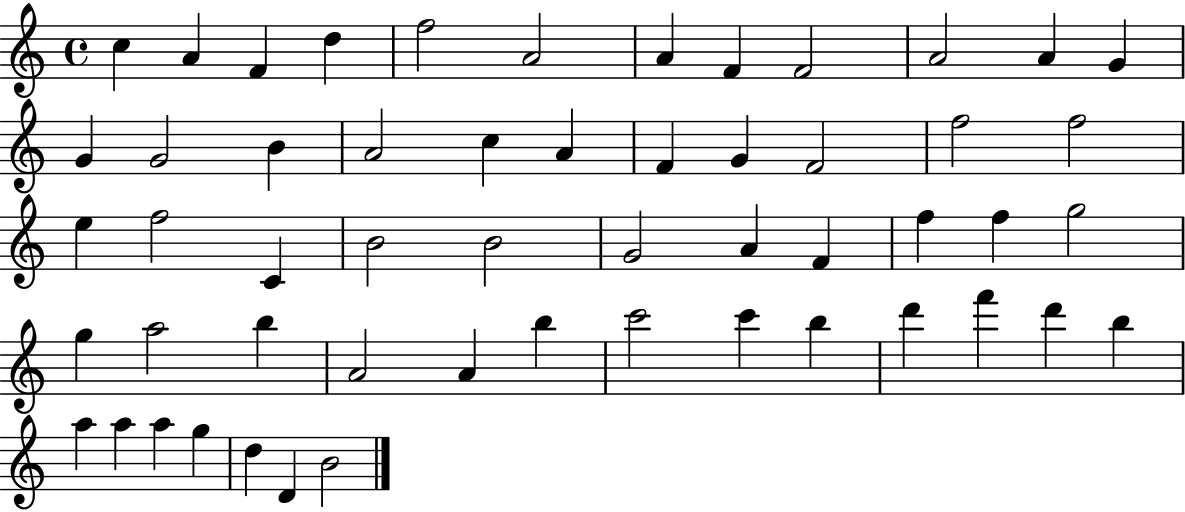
X:1
T:
M:C
L:1/8
K:C
c2 A2 F2 d2 | f4 A4 | A2 F2 F4 | A4 A2 G2 |
G2 G4 B2 | A4 c2 A2 | F2 G2 F4 | f4 f4 |
e2 f4 C2 | B4 B4 | G4 A2 F2 | f2 f2 g4 |
g2 a4 b2 | A4 A2 b2 | c'4 c'2 b2 | d'2 f'2 d'2 b2 |
a2 a2 a2 g2 | d2 D2 B4 |]